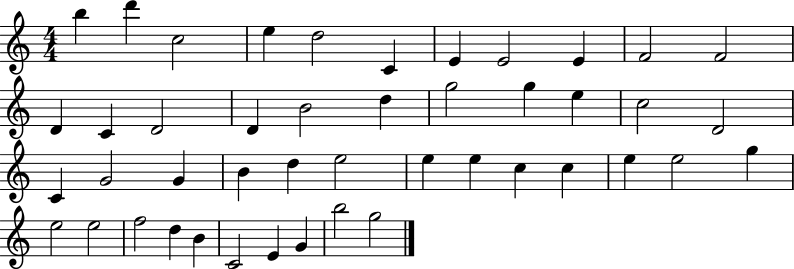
{
  \clef treble
  \numericTimeSignature
  \time 4/4
  \key c \major
  b''4 d'''4 c''2 | e''4 d''2 c'4 | e'4 e'2 e'4 | f'2 f'2 | \break d'4 c'4 d'2 | d'4 b'2 d''4 | g''2 g''4 e''4 | c''2 d'2 | \break c'4 g'2 g'4 | b'4 d''4 e''2 | e''4 e''4 c''4 c''4 | e''4 e''2 g''4 | \break e''2 e''2 | f''2 d''4 b'4 | c'2 e'4 g'4 | b''2 g''2 | \break \bar "|."
}